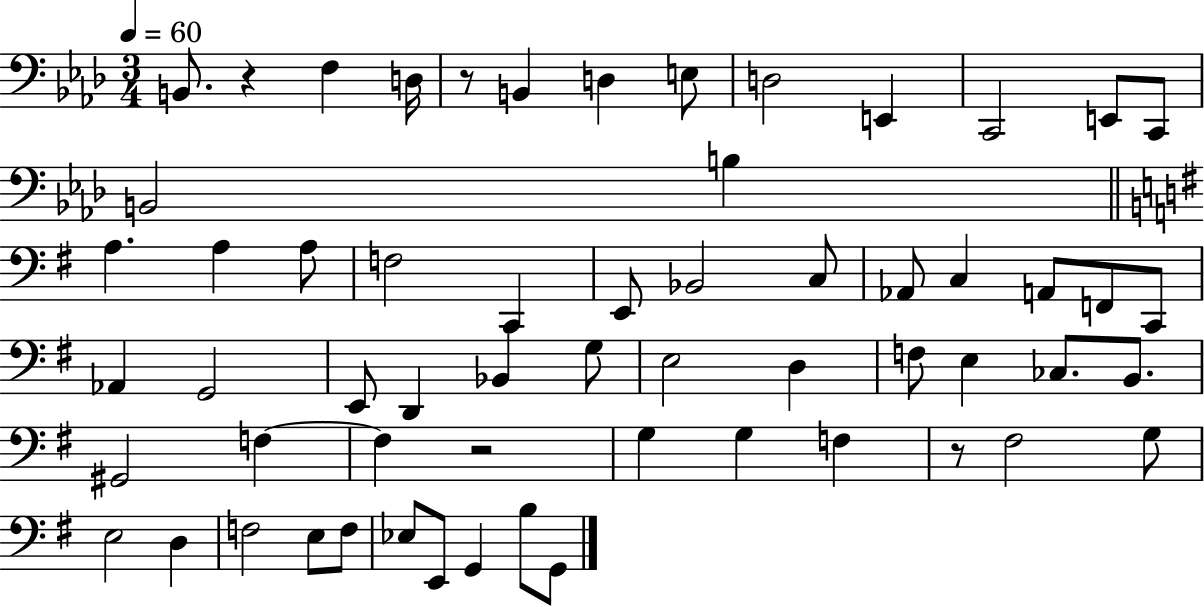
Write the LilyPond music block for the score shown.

{
  \clef bass
  \numericTimeSignature
  \time 3/4
  \key aes \major
  \tempo 4 = 60
  b,8. r4 f4 d16 | r8 b,4 d4 e8 | d2 e,4 | c,2 e,8 c,8 | \break b,2 b4 | \bar "||" \break \key e \minor a4. a4 a8 | f2 c,4 | e,8 bes,2 c8 | aes,8 c4 a,8 f,8 c,8 | \break aes,4 g,2 | e,8 d,4 bes,4 g8 | e2 d4 | f8 e4 ces8. b,8. | \break gis,2 f4~ | f4 r2 | g4 g4 f4 | r8 fis2 g8 | \break e2 d4 | f2 e8 f8 | ees8 e,8 g,4 b8 g,8 | \bar "|."
}